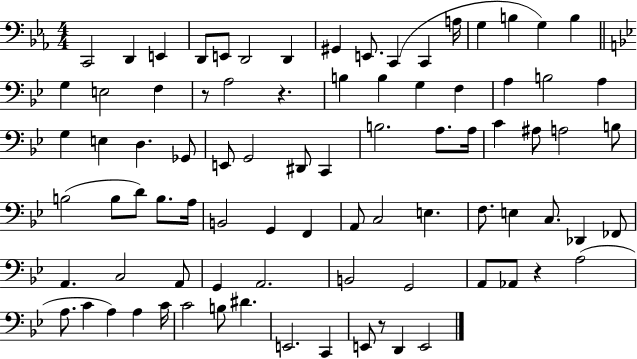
{
  \clef bass
  \numericTimeSignature
  \time 4/4
  \key ees \major
  c,2 d,4 e,4 | d,8 e,8 d,2 d,4 | gis,4 e,8. c,4( c,4 a16 | g4 b4 g4) b4 | \break \bar "||" \break \key bes \major g4 e2 f4 | r8 a2 r4. | b4 b4 g4 f4 | a4 b2 a4 | \break g4 e4 d4. ges,8 | e,8 g,2 dis,8 c,4 | b2. a8. a16 | c'4 ais8 a2 b8 | \break b2( b8 d'8) b8. a16 | b,2 g,4 f,4 | a,8 c2 e4. | f8. e4 c8. des,4 fes,8 | \break a,4. c2 a,8 | g,4 a,2. | b,2 g,2 | a,8 aes,8 r4 a2( | \break a8. c'4 a4) a4 c'16 | c'2 b8 dis'4. | e,2. c,4 | e,8 r8 d,4 e,2 | \break \bar "|."
}